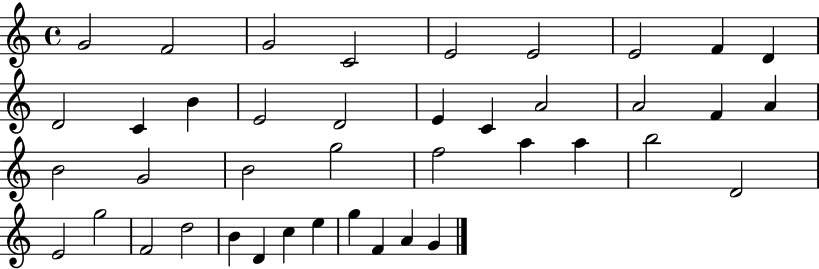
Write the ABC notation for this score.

X:1
T:
M:C
L:1/8
K:C
G4 F4 | G4 C4 | E4 E4 | E4 F2 D2 |
D4 C2 B2 | E4 D4 | E2 C2 A4 | A4 F2 A2 |
B4 G4 | B4 g4 | f4 a2 a2 | b4 D4 |
E4 g4 | F4 d4 | B2 D2 c2 e2 | g2 F2 A2 G2 |]